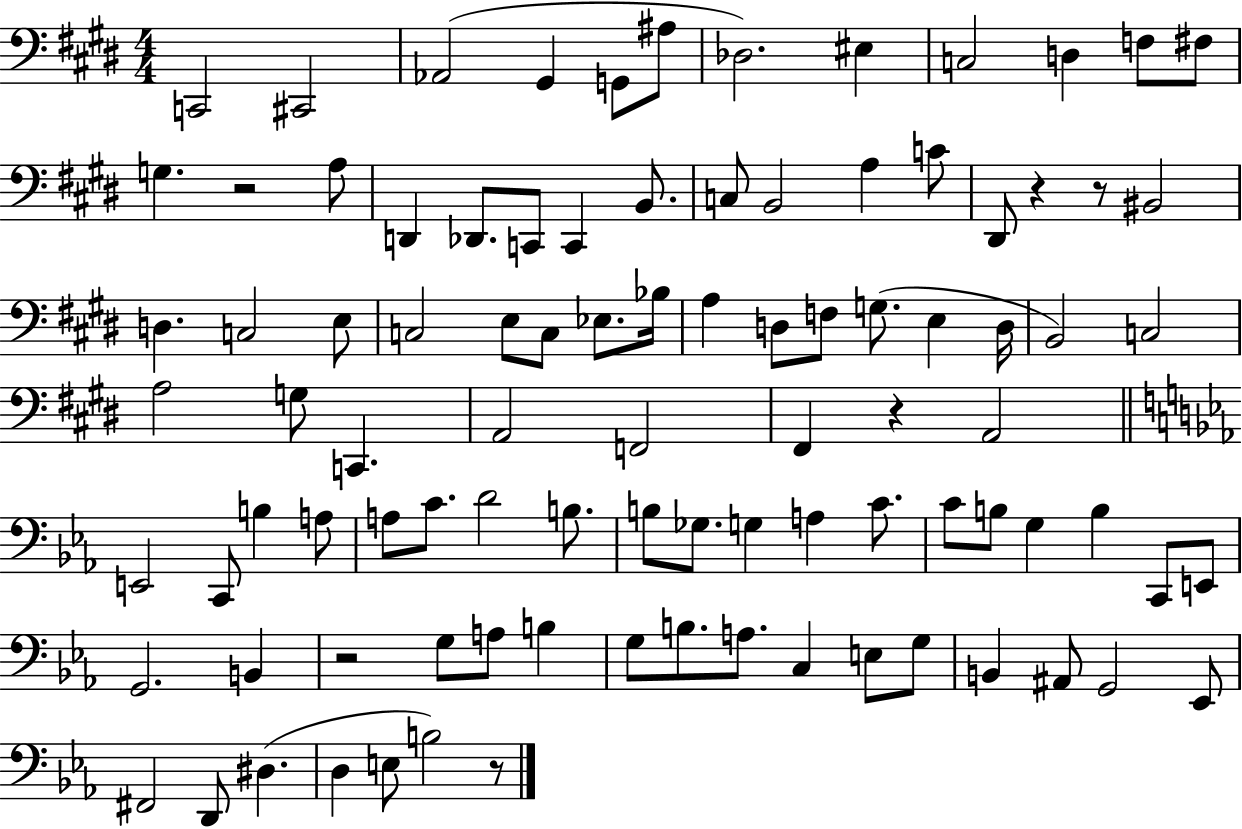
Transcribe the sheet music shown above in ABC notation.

X:1
T:
M:4/4
L:1/8
K:E clef=bass
=C,,4 ^C,,4 | (_A,,4 G,,2 =G,, ^A, | _D,6) ^E,2 | =C,4 =D,2 =F, ^F, |
=G,3 z4 A, | =D,,2 _D,,3/2 =C,, =C,,2 B,,3/2 | =C, B,,4 A,2 =C | D,, z2 z ^B,,4 |
=D,3 =C,4 E, | =C,4 E, =C, _E,3/2 _B,/2 | A,2 =D, =F, (=G,3/2 E,2 =D,/2 | B,,4) =C,4 |
A,4 =G, =C,,3 | A,,4 =F,,4 | F,,2 z2 A,,4 ||
K:Eb clef=bass
=E,,4 C,, =B,2 =A, | =A, C3/2 D4 =B,3/2 | =B, _G,3/2 =G,2 =A,2 C3/2 | C =B, G,2 =B,2 C,, =E,, |
G,,6 =B,,2 | z4 G, =A, =B,2 | G, =B,3/2 =A,3/2 C,2 =E, G, | =B,,2 ^A,, G,,4 E,, |
^F,,4 D,, (^D,3 | D,2 =E, =B,4) z |]